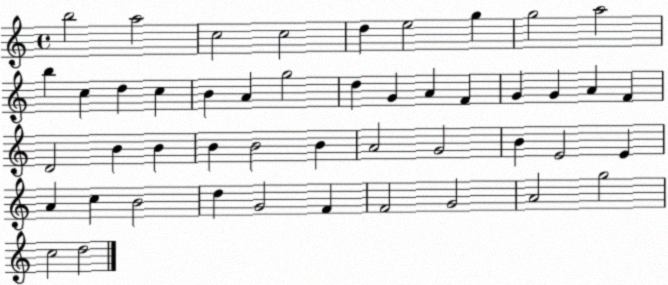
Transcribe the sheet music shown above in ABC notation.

X:1
T:
M:C
L:1/8
K:C
b4 a4 | c4 c4 | d2 e4 g2 | g4 a4 |
b2 c2 d2 c2 | B2 A2 g4 | d2 G2 A2 F2 | G2 G2 A2 F2 |
D4 B2 B2 | B2 B4 B2 | A4 G4 | B2 E4 E2 |
A2 c2 B4 | d2 G4 F2 | F4 G4 | A4 g4 |
c4 d4 |]